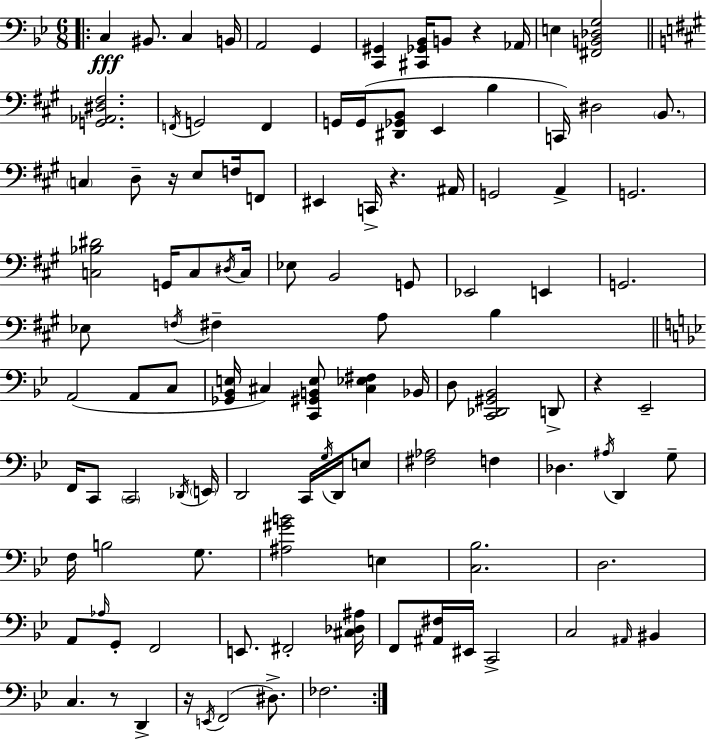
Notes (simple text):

C3/q B#2/e. C3/q B2/s A2/h G2/q [C2,G#2]/q [C#2,Gb2,Bb2]/s B2/e R/q Ab2/s E3/q [F#2,B2,Db3,G3]/h [G2,Ab2,D#3,F#3]/h. {F2/s} G2/h F2/q G2/s G2/s [D#2,Gb2,B2]/e E2/q B3/q C2/s D#3/h B2/e. C3/q D3/e R/s E3/e F3/s F2/e E#2/q C2/s R/q. A#2/s G2/h A2/q G2/h. [C3,Bb3,D#4]/h G2/s C3/e {D#3/s} C3/s Eb3/e B2/h G2/e Eb2/h E2/q G2/h. Eb3/e {F3/s} F#3/q A3/e B3/q A2/h A2/e C3/e [Gb2,Bb2,E3]/s C#3/q [C2,G#2,B2,E3]/e [C#3,Eb3,F#3]/q Bb2/s D3/e [C2,Db2,G#2,Bb2]/h D2/e R/q Eb2/h F2/s C2/e C2/h {Db2/s} E2/s D2/h C2/s {G3/s} D2/s E3/e [F#3,Ab3]/h F3/q Db3/q. {A#3/s} D2/q G3/e F3/s B3/h G3/e. [A#3,G#4,B4]/h E3/q [C3,Bb3]/h. D3/h. A2/e {Ab3/s} G2/e F2/h E2/e. F#2/h [C#3,Db3,A#3]/s F2/e [A#2,F#3]/s E#2/s C2/h C3/h {A#2/s} B#2/q C3/q. R/e D2/q R/s {E2/s} F2/h D#3/e. Fb3/h.